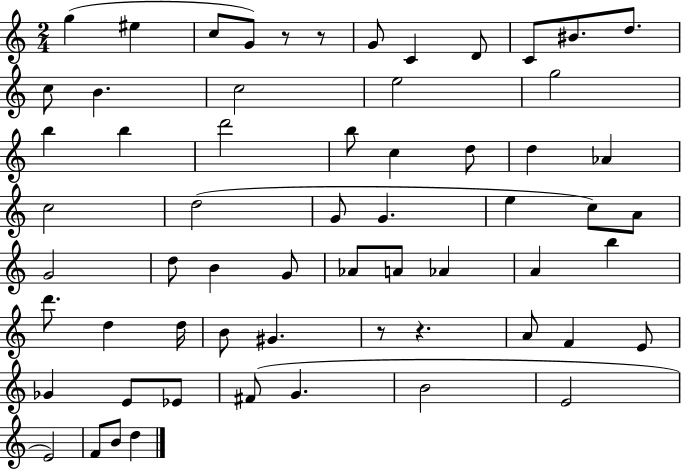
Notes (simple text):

G5/q E#5/q C5/e G4/e R/e R/e G4/e C4/q D4/e C4/e B#4/e. D5/e. C5/e B4/q. C5/h E5/h G5/h B5/q B5/q D6/h B5/e C5/q D5/e D5/q Ab4/q C5/h D5/h G4/e G4/q. E5/q C5/e A4/e G4/h D5/e B4/q G4/e Ab4/e A4/e Ab4/q A4/q B5/q D6/e. D5/q D5/s B4/e G#4/q. R/e R/q. A4/e F4/q E4/e Gb4/q E4/e Eb4/e F#4/e G4/q. B4/h E4/h E4/h F4/e B4/e D5/q